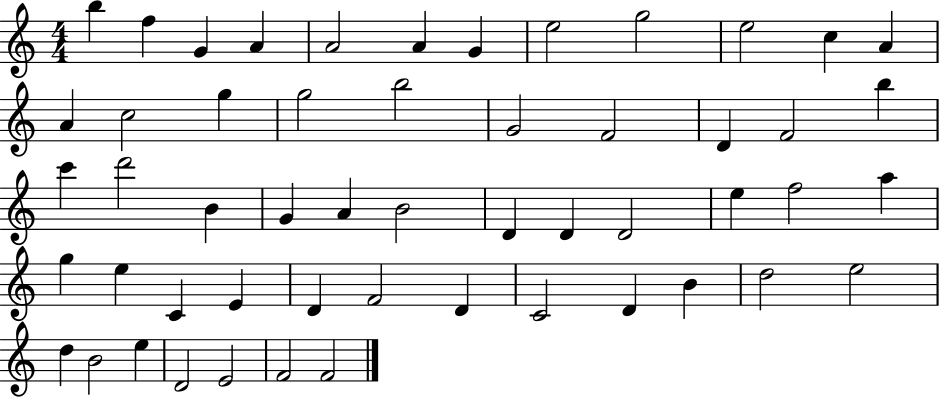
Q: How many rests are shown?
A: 0